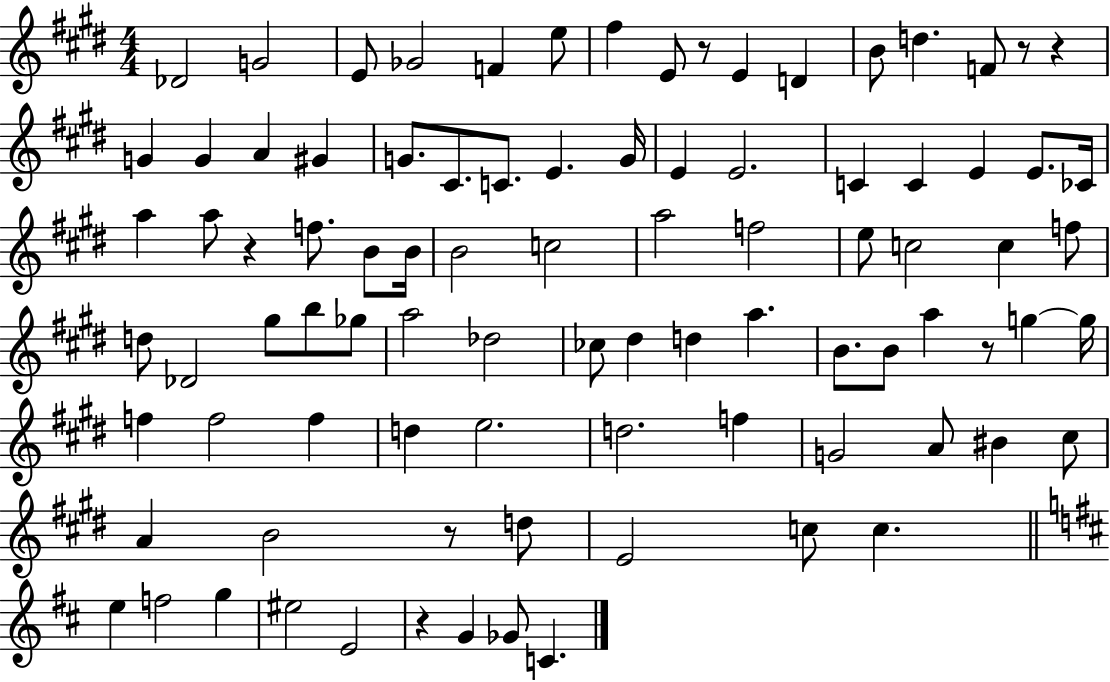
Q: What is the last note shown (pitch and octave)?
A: C4